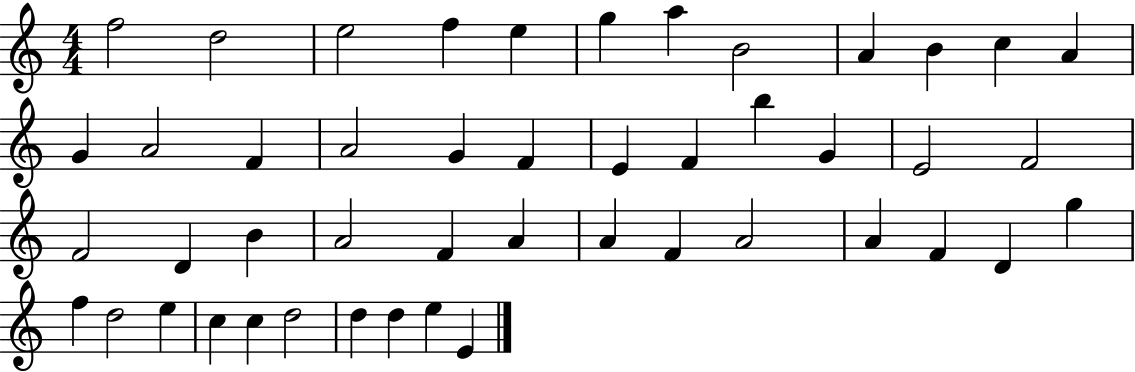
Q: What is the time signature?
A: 4/4